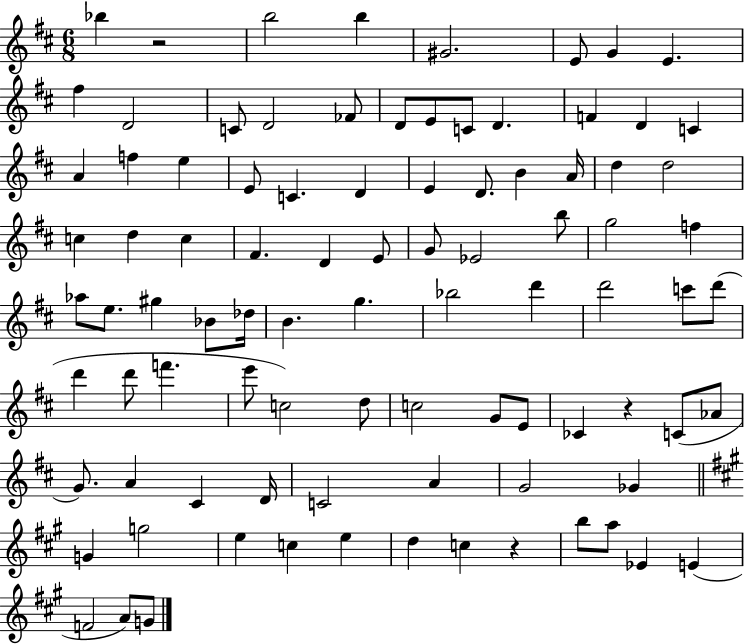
X:1
T:
M:6/8
L:1/8
K:D
_b2 z4 | b4 b2 | ^G6 | E G2 E3 |
f2 D4 | =C D4 _F | D E =C D3 | =F2 D2 =C2 |
A2 =f2 e2 | E =C3 D2 | E2 D3/2 B2 A/2 | d2 d4 |
=c2 d2 =c2 | F3 D2 E | G _E4 b | g4 =f2 |
_a e3/2 ^g2 _B _d/2 | B3 g3 | _b4 d'2 | d'4 =c' (d' |
d'2 d' =f'3 | e' =c4) d | =c4 G E | _C2 z2 (=C _A |
G3/2) A2 C2 D/2 | =C4 A2 | G4 _G2 ||
K:A
=G2 =g4 | e2 =c2 e2 | d2 =c2 z2 | b a _E2 (=E2 |
=F4 A) =G |]